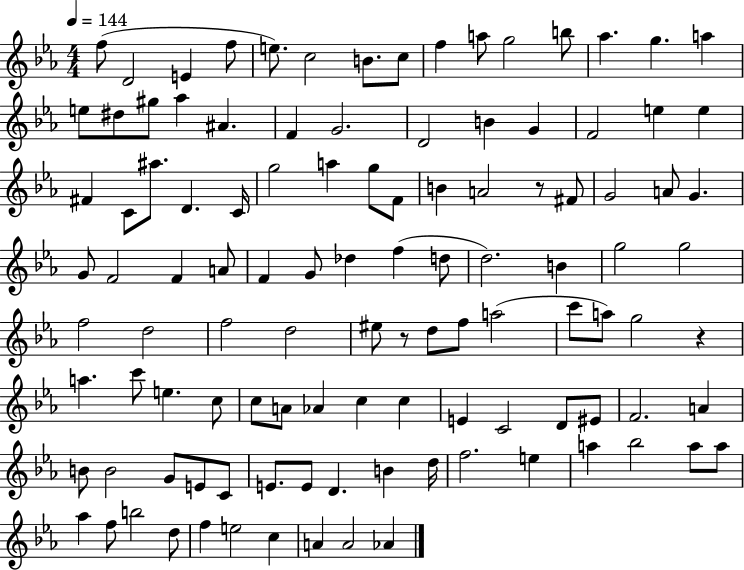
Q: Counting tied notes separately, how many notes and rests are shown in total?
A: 111